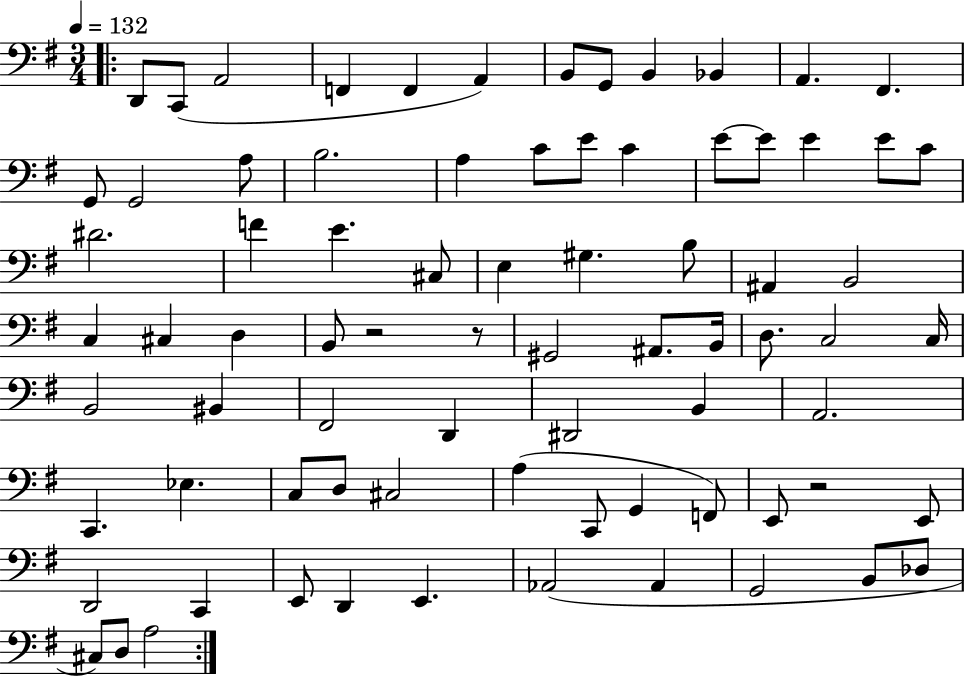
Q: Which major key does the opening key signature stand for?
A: G major